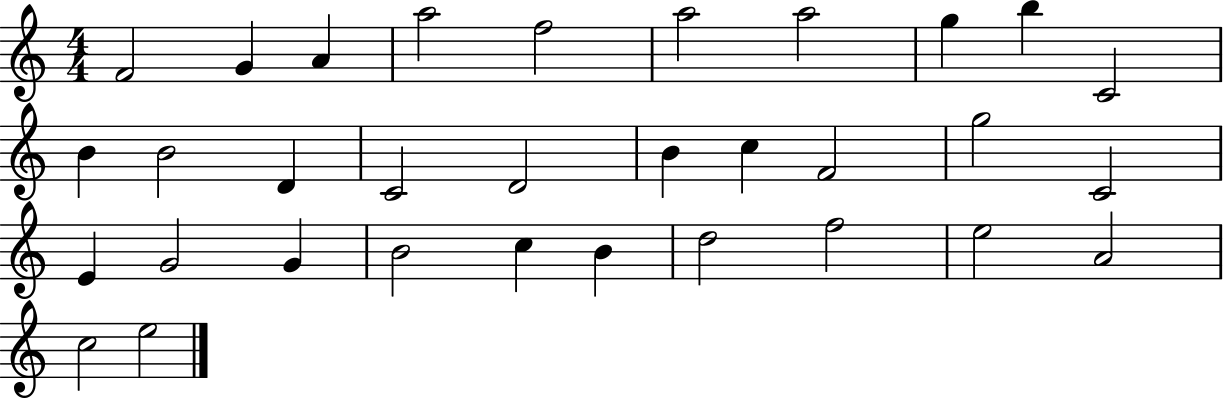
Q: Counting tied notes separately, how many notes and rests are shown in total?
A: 32